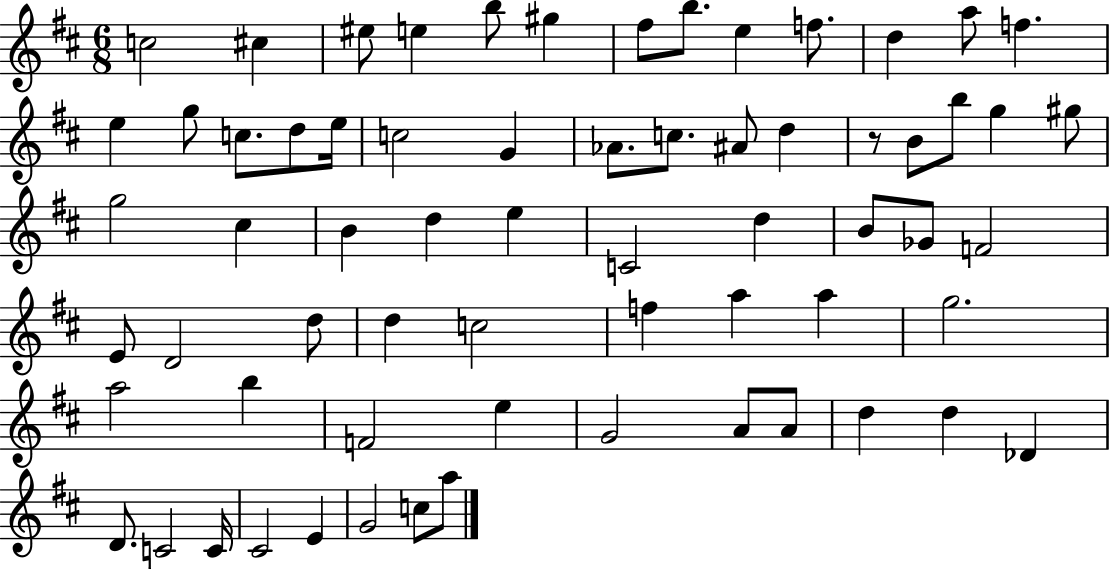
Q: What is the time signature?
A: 6/8